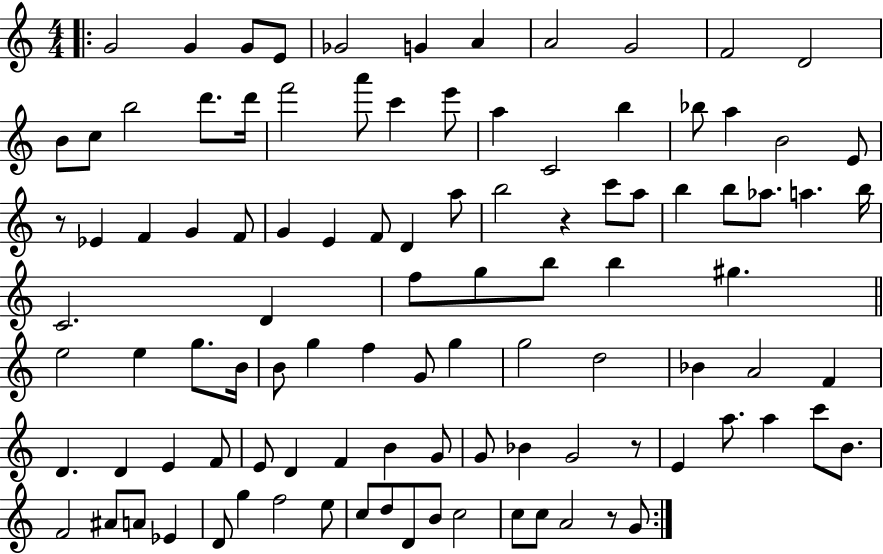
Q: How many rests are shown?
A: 4